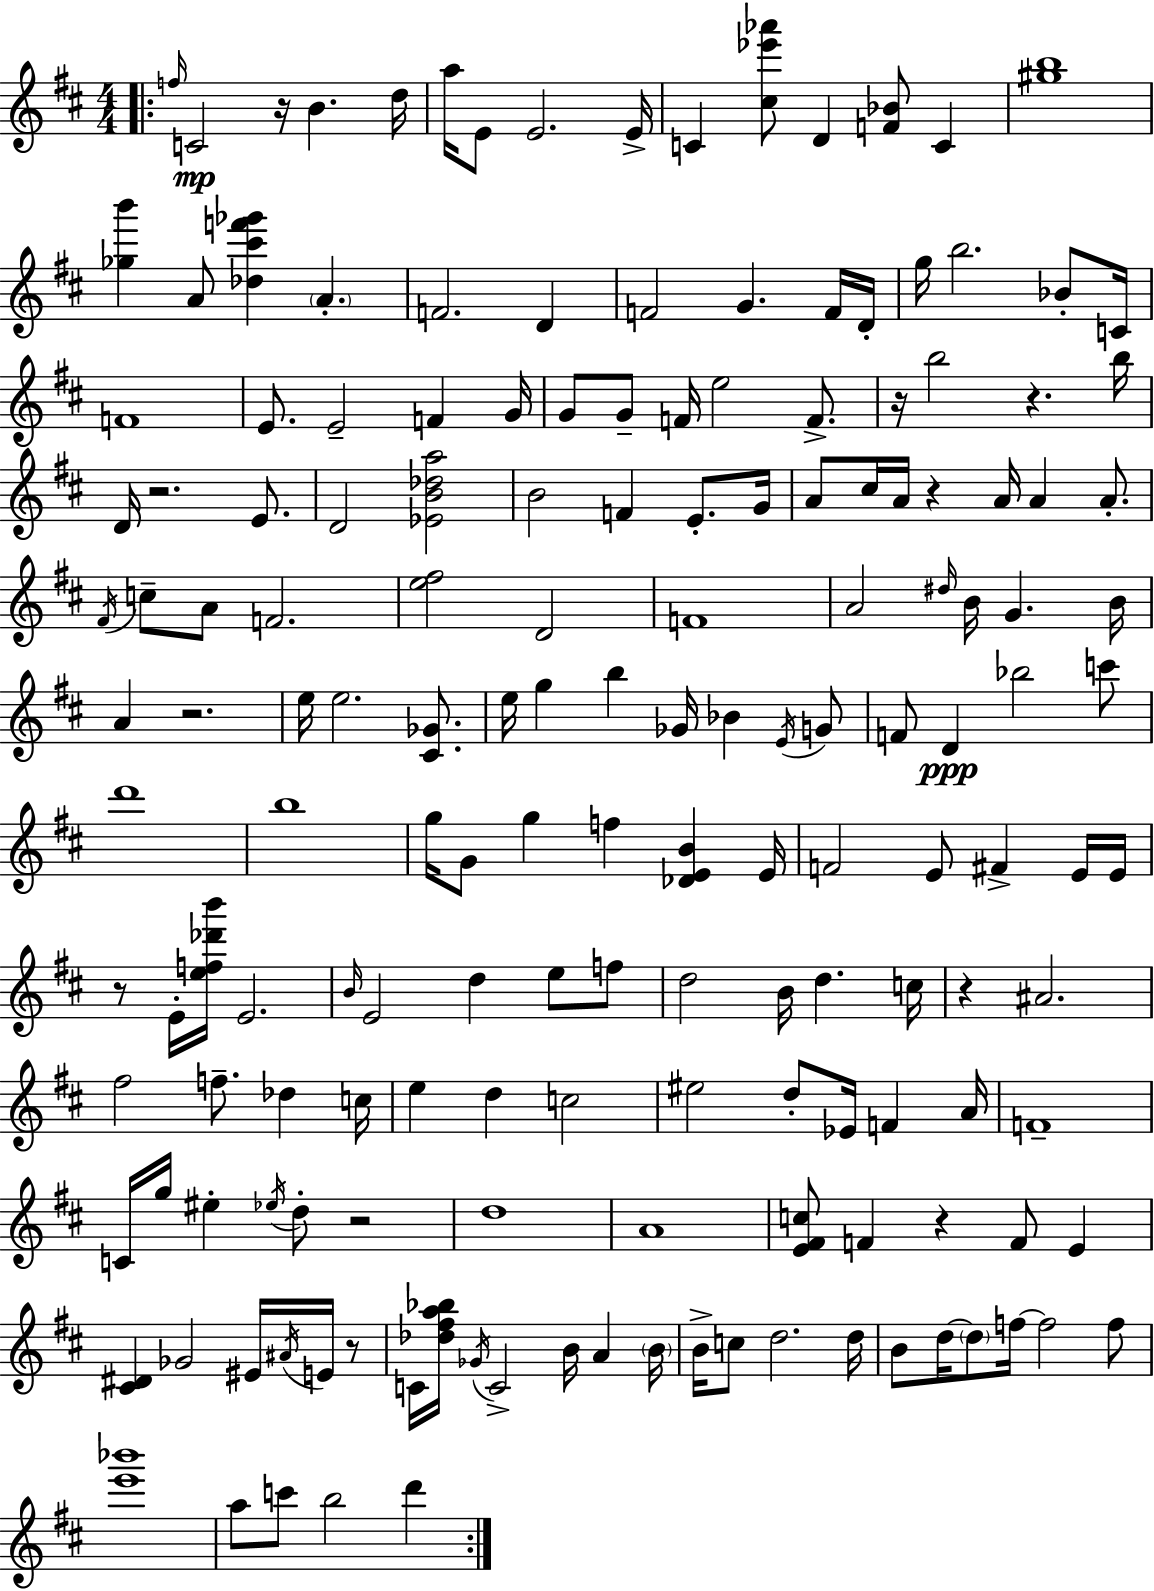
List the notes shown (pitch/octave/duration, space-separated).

{F5/s} C4/h R/s B4/q. D5/s A5/s E4/e E4/h. E4/s C4/q [C#5,Eb6,Ab6]/e D4/q [F4,Bb4]/e C4/q [G#5,B5]/w [Gb5,B6]/q A4/e [Db5,C#6,F6,Gb6]/q A4/q. F4/h. D4/q F4/h G4/q. F4/s D4/s G5/s B5/h. Bb4/e C4/s F4/w E4/e. E4/h F4/q G4/s G4/e G4/e F4/s E5/h F4/e. R/s B5/h R/q. B5/s D4/s R/h. E4/e. D4/h [Eb4,B4,Db5,A5]/h B4/h F4/q E4/e. G4/s A4/e C#5/s A4/s R/q A4/s A4/q A4/e. {F#4/s} C5/e A4/e F4/h. [E5,F#5]/h D4/h F4/w A4/h {D#5/s} B4/s G4/q. B4/s A4/q R/h. E5/s E5/h. [C#4,Gb4]/e. E5/s G5/q B5/q Gb4/s Bb4/q {E4/s} G4/e F4/e D4/q Bb5/h C6/e D6/w B5/w G5/s G4/e G5/q F5/q [Db4,E4,B4]/q E4/s F4/h E4/e F#4/q E4/s E4/s R/e E4/s [E5,F5,Db6,B6]/s E4/h. {B4/s} E4/h D5/q E5/e F5/e D5/h B4/s D5/q. C5/s R/q A#4/h. F#5/h F5/e. Db5/q C5/s E5/q D5/q C5/h E#5/h D5/e Eb4/s F4/q A4/s F4/w C4/s G5/s E#5/q {Eb5/s} D5/e R/h D5/w A4/w [E4,F#4,C5]/e F4/q R/q F4/e E4/q [C#4,D#4]/q Gb4/h E#4/s {A#4/s} E4/s R/e C4/s [Db5,F#5,A5,Bb5]/s {Gb4/s} C4/h B4/s A4/q B4/s B4/s C5/e D5/h. D5/s B4/e D5/s D5/e F5/s F5/h F5/e [E6,Bb6]/w A5/e C6/e B5/h D6/q